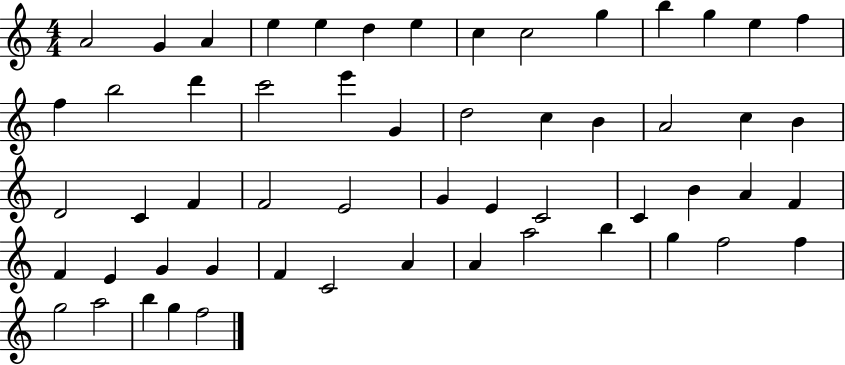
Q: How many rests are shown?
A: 0